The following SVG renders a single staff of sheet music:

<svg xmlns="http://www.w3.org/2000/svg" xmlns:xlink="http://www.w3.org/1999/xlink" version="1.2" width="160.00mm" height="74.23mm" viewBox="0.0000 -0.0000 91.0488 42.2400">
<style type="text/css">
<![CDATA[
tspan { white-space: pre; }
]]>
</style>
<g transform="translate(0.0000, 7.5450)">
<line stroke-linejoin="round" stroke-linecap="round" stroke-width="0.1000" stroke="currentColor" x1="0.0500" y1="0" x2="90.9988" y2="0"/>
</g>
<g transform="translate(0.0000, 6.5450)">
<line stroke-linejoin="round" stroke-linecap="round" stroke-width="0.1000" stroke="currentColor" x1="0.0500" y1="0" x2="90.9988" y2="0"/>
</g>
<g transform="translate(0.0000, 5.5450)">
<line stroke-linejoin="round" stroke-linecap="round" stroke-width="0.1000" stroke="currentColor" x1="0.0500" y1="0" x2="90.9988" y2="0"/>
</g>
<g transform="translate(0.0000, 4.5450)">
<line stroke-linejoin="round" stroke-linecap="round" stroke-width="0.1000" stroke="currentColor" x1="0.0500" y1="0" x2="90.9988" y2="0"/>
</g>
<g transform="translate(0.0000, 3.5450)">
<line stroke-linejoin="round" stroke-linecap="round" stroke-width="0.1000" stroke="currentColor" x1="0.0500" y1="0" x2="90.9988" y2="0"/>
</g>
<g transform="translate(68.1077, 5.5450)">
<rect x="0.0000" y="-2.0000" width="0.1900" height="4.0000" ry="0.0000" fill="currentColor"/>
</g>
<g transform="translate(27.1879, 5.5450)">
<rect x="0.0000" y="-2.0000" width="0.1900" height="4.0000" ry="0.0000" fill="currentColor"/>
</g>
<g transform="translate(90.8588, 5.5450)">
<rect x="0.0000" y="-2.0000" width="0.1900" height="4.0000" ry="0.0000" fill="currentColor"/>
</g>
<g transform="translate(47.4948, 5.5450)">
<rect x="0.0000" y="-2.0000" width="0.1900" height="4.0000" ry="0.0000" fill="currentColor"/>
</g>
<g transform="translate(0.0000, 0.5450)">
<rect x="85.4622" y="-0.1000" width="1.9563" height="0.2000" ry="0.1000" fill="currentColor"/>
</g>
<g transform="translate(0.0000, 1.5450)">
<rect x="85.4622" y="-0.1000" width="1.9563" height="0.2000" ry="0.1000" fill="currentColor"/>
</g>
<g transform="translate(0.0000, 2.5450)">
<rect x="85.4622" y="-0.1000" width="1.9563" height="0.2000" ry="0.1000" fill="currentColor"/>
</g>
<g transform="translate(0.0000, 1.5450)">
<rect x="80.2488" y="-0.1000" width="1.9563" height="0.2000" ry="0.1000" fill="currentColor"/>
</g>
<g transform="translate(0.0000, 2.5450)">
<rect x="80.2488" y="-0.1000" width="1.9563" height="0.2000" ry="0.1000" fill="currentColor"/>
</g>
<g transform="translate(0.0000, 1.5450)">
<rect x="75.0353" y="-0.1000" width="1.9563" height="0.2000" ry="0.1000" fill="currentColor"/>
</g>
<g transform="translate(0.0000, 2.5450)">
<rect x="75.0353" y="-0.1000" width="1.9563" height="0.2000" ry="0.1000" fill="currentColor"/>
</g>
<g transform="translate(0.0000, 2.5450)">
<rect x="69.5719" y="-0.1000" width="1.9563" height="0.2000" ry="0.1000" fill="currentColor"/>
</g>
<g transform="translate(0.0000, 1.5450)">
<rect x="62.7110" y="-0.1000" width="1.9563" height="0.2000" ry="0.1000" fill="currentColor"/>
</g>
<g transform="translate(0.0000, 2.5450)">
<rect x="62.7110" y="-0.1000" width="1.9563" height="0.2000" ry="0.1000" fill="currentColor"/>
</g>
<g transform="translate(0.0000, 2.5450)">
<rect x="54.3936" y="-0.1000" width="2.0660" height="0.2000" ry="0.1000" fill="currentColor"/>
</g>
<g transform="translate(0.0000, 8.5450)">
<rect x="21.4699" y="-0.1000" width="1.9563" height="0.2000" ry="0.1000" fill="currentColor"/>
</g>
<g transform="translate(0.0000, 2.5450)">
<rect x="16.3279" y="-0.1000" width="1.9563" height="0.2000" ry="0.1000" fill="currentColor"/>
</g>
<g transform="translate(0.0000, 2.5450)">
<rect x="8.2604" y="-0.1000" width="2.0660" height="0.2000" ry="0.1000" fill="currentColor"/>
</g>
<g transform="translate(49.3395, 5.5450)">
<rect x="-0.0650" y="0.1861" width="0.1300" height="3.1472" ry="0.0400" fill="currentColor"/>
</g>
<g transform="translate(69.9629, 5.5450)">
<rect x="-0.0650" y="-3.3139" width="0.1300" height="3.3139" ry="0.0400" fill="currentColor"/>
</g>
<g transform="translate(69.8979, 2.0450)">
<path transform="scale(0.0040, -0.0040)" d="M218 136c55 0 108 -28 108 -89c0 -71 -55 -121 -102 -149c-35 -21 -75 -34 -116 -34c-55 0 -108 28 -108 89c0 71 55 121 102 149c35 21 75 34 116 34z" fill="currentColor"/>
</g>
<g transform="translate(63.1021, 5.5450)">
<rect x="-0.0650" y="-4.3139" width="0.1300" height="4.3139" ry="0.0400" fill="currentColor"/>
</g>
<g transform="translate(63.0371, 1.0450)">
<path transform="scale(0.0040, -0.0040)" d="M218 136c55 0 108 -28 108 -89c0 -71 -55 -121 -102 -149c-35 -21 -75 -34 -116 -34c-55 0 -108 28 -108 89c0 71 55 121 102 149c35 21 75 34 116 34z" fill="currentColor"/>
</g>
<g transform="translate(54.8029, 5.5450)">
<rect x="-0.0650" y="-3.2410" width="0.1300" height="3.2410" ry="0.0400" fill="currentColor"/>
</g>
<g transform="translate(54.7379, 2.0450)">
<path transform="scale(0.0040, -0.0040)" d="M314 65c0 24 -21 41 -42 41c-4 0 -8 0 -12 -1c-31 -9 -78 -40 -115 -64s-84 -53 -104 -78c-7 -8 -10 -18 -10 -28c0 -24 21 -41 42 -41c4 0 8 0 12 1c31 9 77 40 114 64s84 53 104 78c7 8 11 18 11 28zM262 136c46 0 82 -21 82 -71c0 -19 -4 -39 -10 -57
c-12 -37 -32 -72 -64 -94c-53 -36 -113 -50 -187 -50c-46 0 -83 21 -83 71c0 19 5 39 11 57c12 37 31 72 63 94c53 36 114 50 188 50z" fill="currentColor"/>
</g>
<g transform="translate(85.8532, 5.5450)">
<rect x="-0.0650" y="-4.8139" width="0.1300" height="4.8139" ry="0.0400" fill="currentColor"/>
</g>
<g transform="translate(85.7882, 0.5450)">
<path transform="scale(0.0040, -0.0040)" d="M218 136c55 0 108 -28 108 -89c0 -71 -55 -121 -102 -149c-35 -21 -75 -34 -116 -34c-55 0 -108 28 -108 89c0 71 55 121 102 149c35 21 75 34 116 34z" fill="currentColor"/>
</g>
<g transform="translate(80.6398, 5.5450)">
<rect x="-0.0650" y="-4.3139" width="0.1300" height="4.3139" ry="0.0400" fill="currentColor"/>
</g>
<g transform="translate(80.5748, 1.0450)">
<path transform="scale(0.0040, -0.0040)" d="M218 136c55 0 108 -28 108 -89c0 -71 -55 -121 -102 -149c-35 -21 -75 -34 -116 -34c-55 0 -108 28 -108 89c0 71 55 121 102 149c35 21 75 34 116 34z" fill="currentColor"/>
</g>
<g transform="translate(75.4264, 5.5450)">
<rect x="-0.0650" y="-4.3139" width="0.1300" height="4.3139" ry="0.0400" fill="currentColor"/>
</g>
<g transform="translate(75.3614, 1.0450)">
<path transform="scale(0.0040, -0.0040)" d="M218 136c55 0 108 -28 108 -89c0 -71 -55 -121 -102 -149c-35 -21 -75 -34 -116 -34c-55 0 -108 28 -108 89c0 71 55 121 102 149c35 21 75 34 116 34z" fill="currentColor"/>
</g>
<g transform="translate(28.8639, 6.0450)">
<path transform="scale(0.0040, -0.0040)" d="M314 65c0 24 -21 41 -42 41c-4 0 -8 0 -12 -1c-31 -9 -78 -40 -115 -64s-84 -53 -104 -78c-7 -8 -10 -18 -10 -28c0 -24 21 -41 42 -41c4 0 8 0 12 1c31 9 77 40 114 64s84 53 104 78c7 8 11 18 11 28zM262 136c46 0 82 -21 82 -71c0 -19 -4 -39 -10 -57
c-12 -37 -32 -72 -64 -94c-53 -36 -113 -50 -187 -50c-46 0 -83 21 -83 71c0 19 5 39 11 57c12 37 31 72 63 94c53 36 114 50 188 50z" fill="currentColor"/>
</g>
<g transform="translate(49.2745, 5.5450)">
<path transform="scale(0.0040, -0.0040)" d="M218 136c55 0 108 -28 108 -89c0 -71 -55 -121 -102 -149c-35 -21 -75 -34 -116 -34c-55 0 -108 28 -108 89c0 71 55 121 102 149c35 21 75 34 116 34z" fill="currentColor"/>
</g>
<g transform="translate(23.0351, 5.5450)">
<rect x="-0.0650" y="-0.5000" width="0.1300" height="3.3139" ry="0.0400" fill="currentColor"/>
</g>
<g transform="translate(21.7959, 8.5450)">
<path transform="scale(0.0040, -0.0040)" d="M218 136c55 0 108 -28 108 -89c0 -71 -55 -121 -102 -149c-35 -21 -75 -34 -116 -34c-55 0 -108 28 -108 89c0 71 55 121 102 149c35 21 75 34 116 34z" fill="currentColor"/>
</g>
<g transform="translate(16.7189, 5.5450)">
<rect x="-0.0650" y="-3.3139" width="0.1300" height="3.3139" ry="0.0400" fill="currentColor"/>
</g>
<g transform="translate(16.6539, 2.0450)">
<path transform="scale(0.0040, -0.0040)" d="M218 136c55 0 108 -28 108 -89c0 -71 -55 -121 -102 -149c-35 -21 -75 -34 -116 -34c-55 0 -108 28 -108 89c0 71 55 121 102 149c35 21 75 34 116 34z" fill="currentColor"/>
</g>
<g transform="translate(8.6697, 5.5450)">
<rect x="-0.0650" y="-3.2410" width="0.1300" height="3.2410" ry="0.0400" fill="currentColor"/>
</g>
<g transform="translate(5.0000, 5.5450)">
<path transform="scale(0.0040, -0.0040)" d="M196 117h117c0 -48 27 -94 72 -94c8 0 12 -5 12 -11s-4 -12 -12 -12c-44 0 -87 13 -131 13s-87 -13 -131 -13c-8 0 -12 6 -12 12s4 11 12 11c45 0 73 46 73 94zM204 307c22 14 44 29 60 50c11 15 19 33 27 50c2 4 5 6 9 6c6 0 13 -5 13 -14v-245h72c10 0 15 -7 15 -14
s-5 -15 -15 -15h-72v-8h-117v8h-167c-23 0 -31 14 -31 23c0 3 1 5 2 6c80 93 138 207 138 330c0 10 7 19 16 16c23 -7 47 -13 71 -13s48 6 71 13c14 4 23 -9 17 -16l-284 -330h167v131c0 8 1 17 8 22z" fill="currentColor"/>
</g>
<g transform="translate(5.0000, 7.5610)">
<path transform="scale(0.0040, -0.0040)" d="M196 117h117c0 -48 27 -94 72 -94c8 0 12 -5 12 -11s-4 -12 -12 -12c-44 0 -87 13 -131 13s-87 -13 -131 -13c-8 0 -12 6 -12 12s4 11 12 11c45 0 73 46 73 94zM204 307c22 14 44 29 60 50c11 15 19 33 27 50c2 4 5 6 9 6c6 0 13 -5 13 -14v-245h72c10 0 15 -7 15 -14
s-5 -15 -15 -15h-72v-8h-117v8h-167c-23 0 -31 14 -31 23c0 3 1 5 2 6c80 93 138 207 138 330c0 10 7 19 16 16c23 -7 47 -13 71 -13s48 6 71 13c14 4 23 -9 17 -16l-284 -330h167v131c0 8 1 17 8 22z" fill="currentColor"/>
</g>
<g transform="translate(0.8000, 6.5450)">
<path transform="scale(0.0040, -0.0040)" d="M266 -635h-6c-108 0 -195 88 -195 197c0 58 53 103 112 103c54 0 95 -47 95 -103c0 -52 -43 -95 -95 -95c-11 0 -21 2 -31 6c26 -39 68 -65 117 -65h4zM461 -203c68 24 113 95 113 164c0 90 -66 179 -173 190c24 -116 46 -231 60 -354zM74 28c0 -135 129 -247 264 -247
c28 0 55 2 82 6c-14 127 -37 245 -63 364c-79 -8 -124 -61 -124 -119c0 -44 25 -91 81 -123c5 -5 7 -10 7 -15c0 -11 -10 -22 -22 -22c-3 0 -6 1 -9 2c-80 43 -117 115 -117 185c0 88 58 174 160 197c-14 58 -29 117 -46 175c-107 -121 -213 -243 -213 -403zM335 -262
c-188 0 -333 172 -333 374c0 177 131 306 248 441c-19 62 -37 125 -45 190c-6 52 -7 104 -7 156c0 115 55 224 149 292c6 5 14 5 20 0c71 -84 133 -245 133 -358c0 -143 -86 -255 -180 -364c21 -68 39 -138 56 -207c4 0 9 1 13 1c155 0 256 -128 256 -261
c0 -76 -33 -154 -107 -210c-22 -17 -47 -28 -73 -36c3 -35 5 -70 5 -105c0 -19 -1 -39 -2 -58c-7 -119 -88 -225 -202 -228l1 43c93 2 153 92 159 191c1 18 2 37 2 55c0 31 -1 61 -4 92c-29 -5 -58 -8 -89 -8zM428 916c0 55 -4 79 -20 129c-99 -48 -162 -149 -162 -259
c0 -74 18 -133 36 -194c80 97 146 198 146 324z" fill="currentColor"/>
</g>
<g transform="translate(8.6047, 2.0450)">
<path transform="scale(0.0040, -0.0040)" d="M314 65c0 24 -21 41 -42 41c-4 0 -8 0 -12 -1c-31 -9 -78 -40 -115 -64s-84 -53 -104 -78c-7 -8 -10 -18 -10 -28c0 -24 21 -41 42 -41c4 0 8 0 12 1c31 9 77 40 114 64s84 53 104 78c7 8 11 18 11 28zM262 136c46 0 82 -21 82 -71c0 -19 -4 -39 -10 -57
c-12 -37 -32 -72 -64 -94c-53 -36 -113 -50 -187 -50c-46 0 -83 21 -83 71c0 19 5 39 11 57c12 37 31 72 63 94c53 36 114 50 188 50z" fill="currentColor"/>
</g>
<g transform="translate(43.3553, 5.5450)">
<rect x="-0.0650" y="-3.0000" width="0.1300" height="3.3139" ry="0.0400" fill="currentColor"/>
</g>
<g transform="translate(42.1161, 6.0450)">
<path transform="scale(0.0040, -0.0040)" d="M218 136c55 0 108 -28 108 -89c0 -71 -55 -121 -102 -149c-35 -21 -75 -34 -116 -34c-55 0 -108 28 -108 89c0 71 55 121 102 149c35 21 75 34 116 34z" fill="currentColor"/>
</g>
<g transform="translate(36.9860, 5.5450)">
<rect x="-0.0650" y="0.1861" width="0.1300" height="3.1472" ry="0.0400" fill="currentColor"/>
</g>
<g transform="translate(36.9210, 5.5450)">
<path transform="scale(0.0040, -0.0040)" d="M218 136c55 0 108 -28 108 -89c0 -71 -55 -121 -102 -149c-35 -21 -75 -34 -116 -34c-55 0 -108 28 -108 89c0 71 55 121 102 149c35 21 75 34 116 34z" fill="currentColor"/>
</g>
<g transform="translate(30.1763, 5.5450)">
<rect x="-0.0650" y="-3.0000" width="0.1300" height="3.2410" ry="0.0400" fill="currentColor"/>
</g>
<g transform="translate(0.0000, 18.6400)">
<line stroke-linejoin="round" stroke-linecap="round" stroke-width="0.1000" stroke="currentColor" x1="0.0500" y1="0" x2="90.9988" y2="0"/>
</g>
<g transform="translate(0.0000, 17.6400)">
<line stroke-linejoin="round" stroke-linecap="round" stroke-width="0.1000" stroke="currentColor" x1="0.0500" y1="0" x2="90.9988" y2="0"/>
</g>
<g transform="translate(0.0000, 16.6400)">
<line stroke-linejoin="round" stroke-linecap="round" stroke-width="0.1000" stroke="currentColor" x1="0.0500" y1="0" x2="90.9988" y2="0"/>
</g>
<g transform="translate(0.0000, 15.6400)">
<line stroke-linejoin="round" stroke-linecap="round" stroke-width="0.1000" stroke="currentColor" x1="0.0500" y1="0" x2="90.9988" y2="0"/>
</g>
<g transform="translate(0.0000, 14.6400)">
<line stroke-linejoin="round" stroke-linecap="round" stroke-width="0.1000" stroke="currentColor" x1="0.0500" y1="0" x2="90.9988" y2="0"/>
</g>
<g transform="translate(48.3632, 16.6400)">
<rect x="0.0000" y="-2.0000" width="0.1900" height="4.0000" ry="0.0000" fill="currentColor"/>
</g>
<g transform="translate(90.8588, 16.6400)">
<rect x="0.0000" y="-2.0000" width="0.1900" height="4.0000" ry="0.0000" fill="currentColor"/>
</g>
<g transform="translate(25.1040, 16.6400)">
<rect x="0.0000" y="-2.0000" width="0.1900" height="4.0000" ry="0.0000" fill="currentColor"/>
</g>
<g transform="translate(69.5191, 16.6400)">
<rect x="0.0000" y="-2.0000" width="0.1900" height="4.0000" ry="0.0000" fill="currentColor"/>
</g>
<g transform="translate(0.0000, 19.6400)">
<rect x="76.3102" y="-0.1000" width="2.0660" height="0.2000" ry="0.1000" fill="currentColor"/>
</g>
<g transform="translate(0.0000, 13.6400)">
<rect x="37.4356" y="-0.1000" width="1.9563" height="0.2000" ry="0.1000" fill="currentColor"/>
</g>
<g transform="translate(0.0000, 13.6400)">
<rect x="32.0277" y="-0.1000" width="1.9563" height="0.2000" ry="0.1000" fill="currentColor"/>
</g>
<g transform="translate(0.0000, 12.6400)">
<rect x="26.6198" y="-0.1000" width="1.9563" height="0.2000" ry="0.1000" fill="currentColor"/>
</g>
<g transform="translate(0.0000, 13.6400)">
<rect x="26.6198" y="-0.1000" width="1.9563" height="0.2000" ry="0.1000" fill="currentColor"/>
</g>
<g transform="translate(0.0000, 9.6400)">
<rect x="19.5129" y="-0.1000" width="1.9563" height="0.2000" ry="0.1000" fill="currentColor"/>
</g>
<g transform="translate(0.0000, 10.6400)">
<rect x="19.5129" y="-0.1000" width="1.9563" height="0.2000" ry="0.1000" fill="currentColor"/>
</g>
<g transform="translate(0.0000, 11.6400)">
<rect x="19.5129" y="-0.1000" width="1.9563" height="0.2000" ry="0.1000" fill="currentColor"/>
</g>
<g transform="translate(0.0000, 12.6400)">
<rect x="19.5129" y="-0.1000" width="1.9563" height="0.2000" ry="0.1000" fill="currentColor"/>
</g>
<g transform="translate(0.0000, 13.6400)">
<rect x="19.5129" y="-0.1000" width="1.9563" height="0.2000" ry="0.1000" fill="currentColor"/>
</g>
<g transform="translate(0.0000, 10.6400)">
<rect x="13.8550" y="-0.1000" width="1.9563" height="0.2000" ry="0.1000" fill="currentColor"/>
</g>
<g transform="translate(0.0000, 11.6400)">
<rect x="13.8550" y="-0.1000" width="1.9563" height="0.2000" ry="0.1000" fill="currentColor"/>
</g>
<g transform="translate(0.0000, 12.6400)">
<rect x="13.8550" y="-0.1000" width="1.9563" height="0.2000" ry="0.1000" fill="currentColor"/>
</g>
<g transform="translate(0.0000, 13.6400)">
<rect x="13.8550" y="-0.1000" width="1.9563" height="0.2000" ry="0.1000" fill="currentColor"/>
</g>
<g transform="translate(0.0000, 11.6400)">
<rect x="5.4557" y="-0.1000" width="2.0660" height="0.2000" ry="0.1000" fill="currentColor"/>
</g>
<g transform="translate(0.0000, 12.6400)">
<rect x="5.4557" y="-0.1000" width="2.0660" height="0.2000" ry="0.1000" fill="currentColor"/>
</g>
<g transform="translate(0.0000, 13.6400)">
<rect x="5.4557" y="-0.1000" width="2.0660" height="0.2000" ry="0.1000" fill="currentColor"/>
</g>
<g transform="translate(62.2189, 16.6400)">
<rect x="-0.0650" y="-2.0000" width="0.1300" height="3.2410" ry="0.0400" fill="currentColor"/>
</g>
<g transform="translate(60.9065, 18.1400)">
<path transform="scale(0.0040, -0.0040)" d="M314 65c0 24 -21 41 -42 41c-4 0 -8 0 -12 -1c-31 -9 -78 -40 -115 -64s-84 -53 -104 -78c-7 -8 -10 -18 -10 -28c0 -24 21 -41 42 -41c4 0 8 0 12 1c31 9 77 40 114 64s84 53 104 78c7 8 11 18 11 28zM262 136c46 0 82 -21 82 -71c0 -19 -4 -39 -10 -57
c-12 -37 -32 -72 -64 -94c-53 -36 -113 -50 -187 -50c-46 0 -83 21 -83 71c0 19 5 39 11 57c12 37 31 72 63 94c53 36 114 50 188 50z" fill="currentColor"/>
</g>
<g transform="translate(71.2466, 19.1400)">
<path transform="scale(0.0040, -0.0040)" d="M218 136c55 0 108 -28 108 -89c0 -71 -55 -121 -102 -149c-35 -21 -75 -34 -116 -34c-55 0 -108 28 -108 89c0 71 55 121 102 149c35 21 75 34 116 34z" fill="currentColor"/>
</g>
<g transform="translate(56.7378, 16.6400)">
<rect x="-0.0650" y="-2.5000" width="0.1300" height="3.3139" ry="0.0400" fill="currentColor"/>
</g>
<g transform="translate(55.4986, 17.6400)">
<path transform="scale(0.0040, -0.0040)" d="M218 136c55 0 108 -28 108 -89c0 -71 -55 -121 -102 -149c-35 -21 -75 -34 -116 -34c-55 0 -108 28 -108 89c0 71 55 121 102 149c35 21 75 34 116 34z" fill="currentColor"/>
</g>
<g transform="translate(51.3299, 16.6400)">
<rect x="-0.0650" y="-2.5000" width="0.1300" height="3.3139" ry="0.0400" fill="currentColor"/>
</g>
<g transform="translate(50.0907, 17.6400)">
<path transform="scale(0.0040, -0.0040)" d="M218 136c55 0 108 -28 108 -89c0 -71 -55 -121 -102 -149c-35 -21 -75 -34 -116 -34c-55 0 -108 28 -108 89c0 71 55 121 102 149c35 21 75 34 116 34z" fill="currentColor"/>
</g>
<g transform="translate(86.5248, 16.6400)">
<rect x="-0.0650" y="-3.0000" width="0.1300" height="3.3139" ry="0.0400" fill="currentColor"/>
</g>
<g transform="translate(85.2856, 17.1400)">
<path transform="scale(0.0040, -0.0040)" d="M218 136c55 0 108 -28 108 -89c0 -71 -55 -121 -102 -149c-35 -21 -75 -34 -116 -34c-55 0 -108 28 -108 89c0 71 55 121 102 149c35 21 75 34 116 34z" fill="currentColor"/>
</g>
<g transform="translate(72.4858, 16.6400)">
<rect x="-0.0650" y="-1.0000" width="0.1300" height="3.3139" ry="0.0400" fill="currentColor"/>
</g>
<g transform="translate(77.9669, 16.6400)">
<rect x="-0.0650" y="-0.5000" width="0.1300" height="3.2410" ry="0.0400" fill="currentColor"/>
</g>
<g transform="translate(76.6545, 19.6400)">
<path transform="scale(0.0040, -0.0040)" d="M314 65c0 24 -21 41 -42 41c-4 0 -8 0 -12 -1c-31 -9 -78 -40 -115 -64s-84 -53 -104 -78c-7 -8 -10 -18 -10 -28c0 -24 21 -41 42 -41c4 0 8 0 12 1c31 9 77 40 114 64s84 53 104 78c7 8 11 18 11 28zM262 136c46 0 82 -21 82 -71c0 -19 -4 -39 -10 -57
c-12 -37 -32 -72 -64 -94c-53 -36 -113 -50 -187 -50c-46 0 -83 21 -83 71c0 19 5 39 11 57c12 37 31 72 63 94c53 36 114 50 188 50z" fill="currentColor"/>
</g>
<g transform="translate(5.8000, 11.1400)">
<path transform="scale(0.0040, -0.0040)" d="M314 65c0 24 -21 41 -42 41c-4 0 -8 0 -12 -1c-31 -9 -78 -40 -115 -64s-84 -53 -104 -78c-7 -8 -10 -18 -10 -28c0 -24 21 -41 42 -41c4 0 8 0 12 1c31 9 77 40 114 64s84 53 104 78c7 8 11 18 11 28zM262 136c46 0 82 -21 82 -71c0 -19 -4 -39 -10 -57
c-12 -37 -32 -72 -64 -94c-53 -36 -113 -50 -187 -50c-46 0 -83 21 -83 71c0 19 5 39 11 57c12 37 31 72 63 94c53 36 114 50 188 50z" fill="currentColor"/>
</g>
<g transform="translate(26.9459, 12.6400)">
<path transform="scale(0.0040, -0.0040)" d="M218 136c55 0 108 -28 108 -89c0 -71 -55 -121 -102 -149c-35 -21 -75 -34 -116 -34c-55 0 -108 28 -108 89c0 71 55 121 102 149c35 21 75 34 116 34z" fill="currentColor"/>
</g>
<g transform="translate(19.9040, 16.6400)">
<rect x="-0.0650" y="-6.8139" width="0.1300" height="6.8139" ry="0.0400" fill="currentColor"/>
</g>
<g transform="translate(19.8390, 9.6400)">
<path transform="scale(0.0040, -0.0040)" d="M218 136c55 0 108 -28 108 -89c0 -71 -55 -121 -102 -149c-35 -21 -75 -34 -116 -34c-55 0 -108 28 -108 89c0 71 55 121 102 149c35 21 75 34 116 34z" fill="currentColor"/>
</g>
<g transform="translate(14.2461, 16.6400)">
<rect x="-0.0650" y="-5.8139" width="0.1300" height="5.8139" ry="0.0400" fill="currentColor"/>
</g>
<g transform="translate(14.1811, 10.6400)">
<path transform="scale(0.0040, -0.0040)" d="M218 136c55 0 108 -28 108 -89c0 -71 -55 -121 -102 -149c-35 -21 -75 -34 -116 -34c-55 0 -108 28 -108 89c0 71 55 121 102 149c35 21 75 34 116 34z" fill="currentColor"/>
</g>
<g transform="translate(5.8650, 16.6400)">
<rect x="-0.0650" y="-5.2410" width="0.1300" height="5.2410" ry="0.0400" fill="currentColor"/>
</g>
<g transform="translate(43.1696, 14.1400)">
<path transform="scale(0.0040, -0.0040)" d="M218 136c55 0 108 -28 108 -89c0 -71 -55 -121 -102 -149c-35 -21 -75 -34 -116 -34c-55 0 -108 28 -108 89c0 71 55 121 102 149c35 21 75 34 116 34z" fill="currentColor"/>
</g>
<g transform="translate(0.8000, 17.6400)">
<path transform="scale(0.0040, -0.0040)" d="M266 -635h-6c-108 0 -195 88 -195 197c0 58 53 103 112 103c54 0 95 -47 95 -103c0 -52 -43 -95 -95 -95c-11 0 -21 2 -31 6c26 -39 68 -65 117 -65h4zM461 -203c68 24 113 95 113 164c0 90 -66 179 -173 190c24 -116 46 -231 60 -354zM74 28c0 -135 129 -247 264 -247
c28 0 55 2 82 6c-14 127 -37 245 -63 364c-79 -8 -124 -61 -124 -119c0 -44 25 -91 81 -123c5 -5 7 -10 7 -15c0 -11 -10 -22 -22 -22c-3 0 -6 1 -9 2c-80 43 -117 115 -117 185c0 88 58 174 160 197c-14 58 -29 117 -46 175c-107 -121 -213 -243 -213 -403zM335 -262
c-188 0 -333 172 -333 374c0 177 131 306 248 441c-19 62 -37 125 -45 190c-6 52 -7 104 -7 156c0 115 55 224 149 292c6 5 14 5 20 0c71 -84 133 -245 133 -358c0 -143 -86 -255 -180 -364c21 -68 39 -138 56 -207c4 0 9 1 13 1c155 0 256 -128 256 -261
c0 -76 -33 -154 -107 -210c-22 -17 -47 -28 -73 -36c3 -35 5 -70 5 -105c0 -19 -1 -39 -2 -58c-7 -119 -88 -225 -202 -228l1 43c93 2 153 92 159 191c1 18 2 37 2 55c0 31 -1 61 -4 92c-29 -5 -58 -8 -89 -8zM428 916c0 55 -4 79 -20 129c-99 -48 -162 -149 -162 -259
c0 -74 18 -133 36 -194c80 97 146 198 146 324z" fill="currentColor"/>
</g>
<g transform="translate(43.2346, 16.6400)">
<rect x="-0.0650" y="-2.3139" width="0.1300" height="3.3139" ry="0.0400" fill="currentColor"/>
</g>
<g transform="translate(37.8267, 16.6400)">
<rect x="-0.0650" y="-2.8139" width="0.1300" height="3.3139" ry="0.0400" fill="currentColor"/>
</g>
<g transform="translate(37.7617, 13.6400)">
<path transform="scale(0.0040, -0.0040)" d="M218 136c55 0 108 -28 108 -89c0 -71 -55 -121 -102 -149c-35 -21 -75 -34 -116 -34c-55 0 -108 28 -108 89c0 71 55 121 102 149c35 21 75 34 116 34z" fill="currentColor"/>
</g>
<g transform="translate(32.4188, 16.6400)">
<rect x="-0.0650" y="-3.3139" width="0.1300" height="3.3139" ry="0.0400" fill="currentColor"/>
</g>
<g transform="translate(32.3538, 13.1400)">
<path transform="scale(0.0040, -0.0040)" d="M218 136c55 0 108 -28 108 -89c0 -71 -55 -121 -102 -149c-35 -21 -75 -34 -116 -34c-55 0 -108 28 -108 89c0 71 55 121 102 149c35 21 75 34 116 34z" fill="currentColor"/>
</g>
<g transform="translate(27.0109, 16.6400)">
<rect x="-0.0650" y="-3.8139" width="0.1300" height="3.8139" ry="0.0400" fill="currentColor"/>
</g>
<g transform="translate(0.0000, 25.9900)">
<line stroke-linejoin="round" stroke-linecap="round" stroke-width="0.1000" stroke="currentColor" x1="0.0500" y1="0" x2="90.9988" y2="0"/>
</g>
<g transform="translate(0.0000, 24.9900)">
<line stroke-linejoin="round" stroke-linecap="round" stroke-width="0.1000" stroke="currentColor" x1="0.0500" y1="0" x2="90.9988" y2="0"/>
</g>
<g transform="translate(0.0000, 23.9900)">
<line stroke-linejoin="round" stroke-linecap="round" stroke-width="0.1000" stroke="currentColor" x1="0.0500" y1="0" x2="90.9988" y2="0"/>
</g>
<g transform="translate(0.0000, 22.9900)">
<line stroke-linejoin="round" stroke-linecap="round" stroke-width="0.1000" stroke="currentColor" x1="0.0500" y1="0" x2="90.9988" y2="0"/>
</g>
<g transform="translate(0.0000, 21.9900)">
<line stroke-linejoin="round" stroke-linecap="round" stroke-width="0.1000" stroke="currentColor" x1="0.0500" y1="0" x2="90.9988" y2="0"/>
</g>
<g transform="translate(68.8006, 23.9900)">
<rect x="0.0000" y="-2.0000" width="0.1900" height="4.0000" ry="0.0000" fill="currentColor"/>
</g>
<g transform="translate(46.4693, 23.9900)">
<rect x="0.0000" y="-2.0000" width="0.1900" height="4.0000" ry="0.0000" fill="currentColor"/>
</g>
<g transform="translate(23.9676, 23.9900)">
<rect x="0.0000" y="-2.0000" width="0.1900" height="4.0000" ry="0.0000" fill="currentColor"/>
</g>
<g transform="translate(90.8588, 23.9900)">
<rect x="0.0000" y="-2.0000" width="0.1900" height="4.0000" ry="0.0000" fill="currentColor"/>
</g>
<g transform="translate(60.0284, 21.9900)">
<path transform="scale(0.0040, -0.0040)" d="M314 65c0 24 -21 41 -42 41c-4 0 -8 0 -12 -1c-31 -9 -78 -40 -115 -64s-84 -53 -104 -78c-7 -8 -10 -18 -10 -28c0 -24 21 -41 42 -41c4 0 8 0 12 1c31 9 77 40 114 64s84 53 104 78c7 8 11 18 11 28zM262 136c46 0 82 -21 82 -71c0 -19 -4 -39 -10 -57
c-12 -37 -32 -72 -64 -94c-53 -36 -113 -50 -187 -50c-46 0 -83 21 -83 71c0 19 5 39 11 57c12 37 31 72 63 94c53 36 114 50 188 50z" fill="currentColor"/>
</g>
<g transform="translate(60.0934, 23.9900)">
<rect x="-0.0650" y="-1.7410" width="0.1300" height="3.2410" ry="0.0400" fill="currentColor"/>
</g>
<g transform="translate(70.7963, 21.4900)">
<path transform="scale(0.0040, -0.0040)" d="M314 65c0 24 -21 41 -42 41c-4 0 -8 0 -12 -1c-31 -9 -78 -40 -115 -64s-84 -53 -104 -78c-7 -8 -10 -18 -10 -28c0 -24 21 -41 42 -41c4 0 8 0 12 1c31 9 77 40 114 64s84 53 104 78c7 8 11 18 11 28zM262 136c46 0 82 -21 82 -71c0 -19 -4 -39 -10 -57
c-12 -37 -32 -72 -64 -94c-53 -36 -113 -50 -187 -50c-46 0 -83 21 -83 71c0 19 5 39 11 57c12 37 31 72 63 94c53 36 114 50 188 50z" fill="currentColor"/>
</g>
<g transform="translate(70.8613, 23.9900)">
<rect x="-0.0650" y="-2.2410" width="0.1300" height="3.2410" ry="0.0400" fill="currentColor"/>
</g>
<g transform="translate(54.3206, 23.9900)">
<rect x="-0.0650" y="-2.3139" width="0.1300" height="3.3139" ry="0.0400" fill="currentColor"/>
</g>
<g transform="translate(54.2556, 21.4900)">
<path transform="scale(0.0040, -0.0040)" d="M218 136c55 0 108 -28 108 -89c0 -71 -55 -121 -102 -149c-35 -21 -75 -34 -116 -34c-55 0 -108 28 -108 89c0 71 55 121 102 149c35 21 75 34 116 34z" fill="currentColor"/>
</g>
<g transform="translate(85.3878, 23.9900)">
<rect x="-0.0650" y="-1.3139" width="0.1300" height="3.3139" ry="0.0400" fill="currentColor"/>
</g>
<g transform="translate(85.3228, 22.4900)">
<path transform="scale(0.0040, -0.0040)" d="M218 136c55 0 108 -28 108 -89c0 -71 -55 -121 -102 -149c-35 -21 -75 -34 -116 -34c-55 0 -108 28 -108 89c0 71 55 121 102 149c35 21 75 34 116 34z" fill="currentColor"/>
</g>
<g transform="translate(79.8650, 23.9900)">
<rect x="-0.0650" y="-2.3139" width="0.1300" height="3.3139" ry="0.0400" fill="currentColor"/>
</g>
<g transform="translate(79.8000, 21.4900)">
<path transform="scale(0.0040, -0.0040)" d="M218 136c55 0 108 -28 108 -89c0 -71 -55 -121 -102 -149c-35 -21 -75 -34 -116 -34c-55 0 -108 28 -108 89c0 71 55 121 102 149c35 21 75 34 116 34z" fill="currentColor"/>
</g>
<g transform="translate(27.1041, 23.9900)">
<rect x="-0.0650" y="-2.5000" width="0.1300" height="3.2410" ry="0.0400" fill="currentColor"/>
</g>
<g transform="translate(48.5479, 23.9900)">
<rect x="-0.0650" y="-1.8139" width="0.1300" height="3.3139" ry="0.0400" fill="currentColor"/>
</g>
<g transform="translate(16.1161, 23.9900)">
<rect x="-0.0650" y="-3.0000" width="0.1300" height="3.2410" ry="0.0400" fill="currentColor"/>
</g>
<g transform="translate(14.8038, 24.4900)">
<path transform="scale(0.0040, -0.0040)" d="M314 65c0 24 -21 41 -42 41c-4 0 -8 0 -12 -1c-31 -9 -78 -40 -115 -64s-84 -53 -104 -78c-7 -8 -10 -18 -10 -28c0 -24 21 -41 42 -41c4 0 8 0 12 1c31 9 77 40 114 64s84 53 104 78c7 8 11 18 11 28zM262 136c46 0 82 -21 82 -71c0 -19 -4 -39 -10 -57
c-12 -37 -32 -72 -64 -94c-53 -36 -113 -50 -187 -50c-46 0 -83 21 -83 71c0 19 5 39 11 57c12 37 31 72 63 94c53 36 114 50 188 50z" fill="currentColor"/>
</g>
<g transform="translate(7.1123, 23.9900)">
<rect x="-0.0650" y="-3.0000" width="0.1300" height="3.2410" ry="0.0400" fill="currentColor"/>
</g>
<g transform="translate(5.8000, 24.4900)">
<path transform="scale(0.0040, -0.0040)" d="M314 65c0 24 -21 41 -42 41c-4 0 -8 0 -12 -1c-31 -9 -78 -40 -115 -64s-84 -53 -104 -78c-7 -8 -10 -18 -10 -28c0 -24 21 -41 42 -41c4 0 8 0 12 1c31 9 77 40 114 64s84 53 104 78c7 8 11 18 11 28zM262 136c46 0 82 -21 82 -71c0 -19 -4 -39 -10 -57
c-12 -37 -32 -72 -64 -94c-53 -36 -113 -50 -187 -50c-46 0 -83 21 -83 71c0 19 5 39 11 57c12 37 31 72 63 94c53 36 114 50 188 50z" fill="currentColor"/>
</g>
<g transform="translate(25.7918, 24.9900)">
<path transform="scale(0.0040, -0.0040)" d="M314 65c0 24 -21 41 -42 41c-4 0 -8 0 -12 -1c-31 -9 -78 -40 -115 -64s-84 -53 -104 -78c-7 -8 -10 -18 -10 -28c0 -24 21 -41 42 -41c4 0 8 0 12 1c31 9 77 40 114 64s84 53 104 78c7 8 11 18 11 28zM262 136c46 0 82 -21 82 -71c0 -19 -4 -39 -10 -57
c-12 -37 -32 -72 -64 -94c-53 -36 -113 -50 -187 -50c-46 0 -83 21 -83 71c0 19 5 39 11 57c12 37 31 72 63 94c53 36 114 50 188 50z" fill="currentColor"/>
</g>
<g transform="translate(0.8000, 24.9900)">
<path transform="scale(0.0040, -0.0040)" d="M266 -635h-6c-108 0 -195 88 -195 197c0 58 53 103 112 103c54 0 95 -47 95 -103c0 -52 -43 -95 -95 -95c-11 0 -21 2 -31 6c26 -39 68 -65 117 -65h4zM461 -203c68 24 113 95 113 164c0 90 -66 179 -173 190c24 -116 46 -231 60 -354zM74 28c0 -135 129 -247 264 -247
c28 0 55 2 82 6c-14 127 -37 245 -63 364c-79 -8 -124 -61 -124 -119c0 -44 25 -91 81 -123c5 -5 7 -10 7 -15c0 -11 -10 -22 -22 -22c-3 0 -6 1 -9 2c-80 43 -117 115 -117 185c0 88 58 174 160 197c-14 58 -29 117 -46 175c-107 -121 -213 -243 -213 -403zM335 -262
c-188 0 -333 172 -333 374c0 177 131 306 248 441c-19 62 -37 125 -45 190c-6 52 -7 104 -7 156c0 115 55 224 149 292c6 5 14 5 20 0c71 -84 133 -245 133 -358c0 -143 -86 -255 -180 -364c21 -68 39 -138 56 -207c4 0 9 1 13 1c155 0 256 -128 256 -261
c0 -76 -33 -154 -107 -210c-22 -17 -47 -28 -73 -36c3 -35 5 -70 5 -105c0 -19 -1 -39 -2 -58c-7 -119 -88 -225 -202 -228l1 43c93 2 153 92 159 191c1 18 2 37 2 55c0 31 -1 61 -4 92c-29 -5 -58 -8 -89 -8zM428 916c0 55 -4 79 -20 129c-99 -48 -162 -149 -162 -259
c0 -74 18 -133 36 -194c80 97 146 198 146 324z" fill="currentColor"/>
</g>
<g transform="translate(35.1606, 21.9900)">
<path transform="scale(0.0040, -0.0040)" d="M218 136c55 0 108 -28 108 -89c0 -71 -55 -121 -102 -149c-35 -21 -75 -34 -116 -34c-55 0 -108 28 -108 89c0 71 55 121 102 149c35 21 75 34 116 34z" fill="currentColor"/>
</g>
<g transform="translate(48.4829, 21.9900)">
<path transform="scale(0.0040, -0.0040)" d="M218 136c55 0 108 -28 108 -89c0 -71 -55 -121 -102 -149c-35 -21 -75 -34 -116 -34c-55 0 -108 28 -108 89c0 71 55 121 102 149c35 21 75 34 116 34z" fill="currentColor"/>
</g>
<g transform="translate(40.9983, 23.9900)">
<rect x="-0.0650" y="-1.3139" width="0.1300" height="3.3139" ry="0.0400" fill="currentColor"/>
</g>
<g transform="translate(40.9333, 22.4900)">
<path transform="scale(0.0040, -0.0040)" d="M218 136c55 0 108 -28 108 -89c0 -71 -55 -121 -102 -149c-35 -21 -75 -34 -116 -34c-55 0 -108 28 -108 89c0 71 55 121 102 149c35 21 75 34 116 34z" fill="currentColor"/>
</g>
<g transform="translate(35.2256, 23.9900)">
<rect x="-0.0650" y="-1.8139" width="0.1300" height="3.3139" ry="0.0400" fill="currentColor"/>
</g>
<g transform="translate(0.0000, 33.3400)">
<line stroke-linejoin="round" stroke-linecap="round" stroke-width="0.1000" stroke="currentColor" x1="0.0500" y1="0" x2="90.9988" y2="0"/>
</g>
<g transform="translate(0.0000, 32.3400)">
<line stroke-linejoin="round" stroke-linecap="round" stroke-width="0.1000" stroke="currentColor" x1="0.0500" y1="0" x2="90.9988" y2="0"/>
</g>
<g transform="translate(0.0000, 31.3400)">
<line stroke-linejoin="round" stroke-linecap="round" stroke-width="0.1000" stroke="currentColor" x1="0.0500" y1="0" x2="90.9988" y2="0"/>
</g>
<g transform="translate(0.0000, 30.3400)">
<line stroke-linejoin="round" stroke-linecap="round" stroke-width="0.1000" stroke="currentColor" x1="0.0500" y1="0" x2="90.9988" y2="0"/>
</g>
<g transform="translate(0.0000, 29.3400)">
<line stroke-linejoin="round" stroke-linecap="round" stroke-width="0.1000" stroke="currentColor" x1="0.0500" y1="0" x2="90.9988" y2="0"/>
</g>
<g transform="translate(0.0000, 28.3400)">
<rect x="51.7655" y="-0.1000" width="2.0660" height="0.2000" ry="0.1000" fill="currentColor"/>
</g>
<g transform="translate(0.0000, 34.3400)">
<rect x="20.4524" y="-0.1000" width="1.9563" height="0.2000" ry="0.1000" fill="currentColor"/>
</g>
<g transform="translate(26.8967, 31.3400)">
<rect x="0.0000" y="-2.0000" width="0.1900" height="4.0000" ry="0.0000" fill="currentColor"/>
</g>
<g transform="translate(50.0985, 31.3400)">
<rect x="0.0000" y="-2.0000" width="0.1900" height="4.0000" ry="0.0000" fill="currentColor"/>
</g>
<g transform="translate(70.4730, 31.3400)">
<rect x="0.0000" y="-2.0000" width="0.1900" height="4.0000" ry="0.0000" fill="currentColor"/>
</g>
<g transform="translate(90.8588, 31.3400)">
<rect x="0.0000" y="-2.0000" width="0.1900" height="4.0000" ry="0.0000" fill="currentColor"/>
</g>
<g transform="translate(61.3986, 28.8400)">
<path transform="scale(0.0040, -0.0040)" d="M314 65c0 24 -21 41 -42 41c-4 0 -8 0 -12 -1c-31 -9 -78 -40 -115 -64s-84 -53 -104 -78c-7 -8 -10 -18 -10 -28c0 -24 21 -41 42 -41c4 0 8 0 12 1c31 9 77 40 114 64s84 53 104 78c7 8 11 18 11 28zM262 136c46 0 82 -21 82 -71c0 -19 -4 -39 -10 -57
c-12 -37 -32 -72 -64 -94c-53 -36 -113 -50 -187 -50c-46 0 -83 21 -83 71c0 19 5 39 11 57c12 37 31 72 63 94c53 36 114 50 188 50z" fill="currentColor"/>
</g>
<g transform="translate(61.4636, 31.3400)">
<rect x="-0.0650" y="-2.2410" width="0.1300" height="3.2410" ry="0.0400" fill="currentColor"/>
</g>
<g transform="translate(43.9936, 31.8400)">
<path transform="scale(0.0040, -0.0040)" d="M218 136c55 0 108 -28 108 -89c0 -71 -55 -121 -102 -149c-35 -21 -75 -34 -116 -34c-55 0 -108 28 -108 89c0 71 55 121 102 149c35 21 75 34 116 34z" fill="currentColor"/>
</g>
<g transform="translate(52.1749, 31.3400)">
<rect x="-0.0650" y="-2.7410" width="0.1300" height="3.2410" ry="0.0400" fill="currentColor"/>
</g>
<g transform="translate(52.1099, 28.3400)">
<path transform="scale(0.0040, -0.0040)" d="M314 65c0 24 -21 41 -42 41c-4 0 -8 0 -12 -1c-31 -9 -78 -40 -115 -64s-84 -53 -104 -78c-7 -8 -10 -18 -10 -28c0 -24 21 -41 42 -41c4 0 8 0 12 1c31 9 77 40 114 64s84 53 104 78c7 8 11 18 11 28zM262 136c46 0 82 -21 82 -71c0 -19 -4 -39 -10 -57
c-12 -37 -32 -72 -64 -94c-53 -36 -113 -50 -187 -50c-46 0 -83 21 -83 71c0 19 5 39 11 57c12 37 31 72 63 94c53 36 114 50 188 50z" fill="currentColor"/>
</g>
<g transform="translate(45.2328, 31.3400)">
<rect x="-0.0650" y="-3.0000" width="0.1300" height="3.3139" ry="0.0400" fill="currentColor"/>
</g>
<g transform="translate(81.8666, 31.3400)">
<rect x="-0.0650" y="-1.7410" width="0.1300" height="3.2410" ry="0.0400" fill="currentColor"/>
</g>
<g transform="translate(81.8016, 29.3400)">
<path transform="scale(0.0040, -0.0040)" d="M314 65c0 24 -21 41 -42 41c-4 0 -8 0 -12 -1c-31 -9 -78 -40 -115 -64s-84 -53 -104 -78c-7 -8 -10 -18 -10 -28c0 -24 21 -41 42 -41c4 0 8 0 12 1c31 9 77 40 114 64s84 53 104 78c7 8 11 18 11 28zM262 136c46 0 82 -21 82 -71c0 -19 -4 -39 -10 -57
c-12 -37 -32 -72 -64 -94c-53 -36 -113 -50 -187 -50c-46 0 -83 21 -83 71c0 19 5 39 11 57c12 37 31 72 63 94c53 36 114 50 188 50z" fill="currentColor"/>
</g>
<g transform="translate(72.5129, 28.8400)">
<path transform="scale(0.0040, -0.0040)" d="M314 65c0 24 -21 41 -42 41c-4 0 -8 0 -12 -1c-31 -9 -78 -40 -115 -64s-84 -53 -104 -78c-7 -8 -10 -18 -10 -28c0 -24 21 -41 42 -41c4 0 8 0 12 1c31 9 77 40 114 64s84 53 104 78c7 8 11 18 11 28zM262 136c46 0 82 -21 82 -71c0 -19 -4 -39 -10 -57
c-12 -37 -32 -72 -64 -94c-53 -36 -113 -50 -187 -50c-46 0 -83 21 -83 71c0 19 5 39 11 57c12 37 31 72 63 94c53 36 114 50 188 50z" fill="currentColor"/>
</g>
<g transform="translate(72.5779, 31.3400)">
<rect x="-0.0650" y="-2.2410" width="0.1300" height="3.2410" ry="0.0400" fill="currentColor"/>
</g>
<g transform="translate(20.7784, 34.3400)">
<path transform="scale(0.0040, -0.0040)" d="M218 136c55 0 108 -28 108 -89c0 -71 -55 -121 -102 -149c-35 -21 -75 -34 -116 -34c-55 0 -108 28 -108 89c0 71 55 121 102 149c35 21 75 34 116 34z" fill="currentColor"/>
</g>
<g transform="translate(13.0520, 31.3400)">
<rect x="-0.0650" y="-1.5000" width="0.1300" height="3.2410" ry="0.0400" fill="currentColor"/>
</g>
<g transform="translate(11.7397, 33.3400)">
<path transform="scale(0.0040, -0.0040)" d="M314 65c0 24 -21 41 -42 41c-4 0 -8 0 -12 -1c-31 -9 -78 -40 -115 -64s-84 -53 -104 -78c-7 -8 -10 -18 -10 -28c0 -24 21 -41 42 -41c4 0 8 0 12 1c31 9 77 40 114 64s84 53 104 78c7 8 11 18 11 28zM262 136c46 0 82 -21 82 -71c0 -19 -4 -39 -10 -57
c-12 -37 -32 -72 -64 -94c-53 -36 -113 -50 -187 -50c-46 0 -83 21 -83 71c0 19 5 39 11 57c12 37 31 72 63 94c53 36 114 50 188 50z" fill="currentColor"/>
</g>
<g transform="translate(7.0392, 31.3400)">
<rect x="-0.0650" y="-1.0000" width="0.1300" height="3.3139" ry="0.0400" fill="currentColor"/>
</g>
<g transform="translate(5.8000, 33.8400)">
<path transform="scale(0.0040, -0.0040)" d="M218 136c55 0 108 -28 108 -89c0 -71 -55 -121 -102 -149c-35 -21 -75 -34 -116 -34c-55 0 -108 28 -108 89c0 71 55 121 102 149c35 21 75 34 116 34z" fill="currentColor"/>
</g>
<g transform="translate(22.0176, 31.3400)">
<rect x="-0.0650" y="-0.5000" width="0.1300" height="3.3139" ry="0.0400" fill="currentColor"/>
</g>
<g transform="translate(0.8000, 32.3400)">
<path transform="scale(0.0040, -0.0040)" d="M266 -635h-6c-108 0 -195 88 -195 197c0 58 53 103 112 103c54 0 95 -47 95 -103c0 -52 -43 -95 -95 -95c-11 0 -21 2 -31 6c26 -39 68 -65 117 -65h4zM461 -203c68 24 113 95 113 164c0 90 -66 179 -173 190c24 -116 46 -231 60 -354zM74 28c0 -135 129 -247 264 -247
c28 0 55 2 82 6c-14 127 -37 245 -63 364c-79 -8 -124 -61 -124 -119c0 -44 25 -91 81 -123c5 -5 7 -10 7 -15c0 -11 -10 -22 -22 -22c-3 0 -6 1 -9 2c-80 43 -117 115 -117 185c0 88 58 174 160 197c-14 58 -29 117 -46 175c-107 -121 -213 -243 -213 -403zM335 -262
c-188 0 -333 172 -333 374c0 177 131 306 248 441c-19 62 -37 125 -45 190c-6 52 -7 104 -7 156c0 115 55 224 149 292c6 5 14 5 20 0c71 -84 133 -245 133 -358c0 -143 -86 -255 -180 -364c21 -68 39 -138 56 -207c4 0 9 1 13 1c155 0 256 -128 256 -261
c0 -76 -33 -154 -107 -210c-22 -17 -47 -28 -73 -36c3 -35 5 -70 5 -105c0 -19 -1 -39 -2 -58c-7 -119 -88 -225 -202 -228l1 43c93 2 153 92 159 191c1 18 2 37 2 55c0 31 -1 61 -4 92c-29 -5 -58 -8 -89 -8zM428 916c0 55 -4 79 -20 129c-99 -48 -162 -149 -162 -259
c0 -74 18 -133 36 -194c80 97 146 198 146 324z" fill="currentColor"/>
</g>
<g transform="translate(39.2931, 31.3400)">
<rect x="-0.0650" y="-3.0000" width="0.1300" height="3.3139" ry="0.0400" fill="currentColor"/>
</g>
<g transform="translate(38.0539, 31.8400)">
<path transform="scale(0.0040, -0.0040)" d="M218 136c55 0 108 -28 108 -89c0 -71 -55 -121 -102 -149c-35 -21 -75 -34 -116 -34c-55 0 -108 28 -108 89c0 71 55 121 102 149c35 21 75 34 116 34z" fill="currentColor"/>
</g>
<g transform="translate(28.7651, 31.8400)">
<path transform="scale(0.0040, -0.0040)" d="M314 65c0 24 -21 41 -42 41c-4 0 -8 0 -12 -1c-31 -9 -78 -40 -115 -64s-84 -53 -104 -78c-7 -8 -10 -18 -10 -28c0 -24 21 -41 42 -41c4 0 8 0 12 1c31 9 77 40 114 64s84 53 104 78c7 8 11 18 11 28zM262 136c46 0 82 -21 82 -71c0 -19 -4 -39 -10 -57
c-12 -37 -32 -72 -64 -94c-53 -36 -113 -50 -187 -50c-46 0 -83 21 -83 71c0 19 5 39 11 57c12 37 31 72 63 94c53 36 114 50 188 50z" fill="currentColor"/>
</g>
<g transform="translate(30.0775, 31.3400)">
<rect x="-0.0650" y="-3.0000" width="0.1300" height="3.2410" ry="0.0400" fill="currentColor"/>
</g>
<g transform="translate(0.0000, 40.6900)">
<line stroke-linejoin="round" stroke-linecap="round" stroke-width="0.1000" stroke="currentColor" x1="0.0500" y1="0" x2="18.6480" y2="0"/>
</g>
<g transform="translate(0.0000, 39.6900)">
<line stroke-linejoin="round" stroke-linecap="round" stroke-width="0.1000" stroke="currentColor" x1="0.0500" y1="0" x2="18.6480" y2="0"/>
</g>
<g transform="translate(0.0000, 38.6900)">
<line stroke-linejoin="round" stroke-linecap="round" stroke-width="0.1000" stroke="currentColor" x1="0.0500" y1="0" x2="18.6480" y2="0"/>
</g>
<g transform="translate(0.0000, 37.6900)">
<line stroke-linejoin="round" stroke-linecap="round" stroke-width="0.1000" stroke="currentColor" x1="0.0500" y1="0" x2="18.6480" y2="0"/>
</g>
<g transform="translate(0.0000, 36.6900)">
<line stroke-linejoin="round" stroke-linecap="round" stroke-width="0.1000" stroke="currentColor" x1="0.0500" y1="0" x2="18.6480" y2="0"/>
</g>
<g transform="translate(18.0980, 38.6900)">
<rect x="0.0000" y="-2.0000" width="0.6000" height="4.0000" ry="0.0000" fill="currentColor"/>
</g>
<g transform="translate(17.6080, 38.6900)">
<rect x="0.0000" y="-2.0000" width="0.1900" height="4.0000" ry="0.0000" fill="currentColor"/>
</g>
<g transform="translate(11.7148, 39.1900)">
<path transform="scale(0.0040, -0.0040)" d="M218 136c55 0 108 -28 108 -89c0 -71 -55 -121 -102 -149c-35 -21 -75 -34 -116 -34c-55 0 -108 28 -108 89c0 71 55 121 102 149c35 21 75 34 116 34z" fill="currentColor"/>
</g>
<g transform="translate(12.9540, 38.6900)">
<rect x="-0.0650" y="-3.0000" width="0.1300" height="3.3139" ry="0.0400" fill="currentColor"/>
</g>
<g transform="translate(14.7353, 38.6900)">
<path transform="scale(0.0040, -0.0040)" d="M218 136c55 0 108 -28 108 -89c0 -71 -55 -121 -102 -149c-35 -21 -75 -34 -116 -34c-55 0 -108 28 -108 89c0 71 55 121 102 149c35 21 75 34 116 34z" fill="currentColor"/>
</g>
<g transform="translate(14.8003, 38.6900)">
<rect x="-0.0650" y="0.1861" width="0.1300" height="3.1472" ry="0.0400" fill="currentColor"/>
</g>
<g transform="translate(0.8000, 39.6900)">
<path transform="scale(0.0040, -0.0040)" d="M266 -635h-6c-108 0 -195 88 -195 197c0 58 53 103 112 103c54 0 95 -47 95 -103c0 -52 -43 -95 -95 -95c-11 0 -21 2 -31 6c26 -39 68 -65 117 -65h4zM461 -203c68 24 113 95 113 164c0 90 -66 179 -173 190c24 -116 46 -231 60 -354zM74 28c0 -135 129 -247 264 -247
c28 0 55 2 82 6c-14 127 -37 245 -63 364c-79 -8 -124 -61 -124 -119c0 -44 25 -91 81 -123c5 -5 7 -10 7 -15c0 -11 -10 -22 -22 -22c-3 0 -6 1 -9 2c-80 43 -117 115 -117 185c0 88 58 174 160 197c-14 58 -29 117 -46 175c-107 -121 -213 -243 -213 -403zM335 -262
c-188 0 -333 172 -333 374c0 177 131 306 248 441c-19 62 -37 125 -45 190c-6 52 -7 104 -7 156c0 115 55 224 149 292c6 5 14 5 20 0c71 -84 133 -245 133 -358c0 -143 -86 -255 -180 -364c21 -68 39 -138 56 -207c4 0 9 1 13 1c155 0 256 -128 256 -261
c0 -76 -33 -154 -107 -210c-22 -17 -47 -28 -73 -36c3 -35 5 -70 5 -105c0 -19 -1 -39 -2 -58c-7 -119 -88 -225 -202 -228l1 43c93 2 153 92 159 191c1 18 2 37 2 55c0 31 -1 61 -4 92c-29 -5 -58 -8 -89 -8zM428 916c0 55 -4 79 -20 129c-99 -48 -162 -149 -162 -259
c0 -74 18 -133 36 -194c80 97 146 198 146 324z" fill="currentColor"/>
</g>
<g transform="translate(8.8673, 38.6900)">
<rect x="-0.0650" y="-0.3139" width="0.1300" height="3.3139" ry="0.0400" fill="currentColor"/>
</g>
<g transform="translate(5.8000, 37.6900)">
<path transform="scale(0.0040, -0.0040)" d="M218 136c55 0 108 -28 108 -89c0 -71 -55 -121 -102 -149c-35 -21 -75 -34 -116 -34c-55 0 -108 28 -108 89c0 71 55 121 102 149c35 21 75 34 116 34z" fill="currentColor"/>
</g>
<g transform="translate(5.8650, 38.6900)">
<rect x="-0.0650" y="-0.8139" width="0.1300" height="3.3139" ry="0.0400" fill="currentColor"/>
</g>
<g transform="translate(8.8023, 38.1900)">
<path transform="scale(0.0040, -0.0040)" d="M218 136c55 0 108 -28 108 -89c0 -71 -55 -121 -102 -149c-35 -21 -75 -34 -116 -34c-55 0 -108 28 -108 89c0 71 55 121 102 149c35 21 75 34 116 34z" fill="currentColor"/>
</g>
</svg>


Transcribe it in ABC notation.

X:1
T:
M:4/4
L:1/8
K:C
b4 b2 C2 | A4 B2 A2 | B2 b4 d'2 | b2 d'2 d'2 e'2 |
f'4 g'2 b'2 | c'2 b2 a2 g2 | G2 G2 F4 | D2 C4 A2 |
A4 A4 | G4 f2 e2 | f2 g2 f4 | g4 g2 e2 |
D2 E4 C2 | A4 A2 A2 | a4 g4 | g4 f4 |
d2 c2 A2 B2 |]